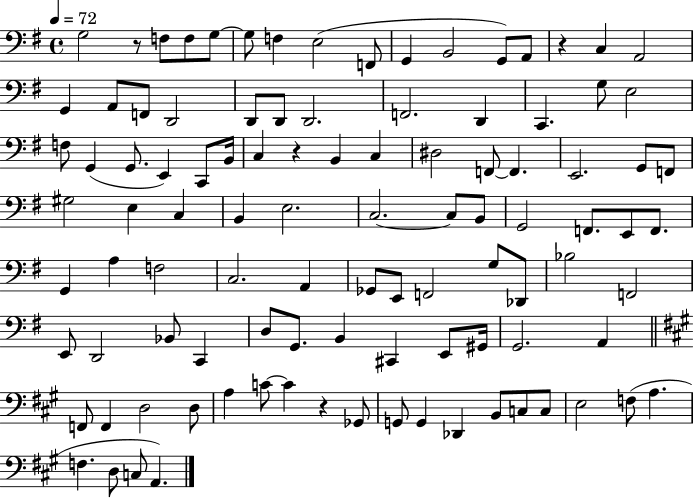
X:1
T:
M:C
L:1/8
Q:1/4=72
K:G clef=bass
G,4 z =F, =F, G,- | G, =F,2 (E,4 =F,, | G,,2 B,,4 G,,) A,, | z2 C,2 A,,4 |
G,,2 A,, =F,, D,,4 | D,, D,, D,,6 | =F,,6 D,,2 | C,,3 G, E,4 |
=F, (G,,2 G,,3/2 E,,2) C,, B,,/2 | C,2 z2 B,,2 C,2 | ^D,4 =F,,- =F,,3 | E,,6 G,, =F,, |
^G,4 E,2 C,2 | B,,2 E,6 | C,6- C, B,, | G,,4 =F,,3/2 E,, =F,,3/2 |
G,,2 A,2 =F,4 | C,6 A,,2 | _G,, E,, =F,,4 =G, _D,, | _B,4 =F,,4 |
E,, D,,4 _B,, C,,2 | D, G,,3/2 B,,2 ^C,,2 E,, ^G,,/2 | G,,6 A,,2 ||
K:A clef=bass
=F,, =F,,2 D,4 D, | A,2 =C- =C2 z2 _G,, | =G,, =G,,2 _D,,2 B,, =C, =C, | E,4 (=F, A,3 |
=F,3 D, =C, A,,3) |]